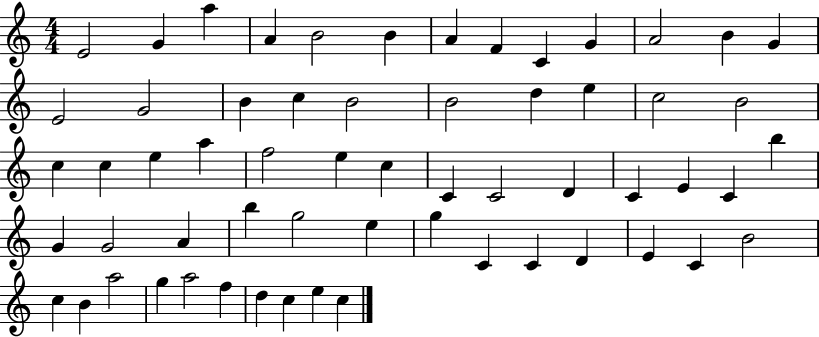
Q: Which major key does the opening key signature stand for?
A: C major